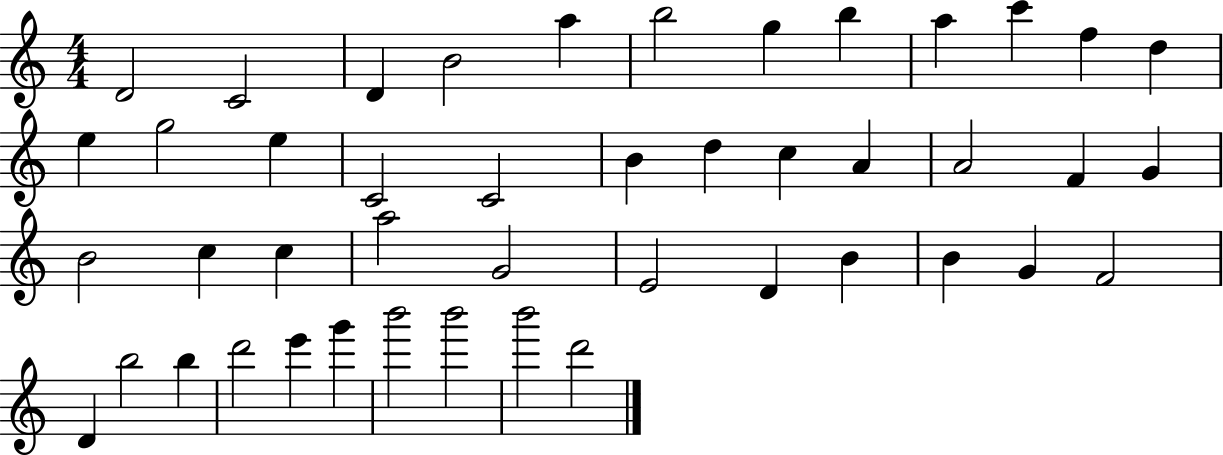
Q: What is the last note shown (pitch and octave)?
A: D6